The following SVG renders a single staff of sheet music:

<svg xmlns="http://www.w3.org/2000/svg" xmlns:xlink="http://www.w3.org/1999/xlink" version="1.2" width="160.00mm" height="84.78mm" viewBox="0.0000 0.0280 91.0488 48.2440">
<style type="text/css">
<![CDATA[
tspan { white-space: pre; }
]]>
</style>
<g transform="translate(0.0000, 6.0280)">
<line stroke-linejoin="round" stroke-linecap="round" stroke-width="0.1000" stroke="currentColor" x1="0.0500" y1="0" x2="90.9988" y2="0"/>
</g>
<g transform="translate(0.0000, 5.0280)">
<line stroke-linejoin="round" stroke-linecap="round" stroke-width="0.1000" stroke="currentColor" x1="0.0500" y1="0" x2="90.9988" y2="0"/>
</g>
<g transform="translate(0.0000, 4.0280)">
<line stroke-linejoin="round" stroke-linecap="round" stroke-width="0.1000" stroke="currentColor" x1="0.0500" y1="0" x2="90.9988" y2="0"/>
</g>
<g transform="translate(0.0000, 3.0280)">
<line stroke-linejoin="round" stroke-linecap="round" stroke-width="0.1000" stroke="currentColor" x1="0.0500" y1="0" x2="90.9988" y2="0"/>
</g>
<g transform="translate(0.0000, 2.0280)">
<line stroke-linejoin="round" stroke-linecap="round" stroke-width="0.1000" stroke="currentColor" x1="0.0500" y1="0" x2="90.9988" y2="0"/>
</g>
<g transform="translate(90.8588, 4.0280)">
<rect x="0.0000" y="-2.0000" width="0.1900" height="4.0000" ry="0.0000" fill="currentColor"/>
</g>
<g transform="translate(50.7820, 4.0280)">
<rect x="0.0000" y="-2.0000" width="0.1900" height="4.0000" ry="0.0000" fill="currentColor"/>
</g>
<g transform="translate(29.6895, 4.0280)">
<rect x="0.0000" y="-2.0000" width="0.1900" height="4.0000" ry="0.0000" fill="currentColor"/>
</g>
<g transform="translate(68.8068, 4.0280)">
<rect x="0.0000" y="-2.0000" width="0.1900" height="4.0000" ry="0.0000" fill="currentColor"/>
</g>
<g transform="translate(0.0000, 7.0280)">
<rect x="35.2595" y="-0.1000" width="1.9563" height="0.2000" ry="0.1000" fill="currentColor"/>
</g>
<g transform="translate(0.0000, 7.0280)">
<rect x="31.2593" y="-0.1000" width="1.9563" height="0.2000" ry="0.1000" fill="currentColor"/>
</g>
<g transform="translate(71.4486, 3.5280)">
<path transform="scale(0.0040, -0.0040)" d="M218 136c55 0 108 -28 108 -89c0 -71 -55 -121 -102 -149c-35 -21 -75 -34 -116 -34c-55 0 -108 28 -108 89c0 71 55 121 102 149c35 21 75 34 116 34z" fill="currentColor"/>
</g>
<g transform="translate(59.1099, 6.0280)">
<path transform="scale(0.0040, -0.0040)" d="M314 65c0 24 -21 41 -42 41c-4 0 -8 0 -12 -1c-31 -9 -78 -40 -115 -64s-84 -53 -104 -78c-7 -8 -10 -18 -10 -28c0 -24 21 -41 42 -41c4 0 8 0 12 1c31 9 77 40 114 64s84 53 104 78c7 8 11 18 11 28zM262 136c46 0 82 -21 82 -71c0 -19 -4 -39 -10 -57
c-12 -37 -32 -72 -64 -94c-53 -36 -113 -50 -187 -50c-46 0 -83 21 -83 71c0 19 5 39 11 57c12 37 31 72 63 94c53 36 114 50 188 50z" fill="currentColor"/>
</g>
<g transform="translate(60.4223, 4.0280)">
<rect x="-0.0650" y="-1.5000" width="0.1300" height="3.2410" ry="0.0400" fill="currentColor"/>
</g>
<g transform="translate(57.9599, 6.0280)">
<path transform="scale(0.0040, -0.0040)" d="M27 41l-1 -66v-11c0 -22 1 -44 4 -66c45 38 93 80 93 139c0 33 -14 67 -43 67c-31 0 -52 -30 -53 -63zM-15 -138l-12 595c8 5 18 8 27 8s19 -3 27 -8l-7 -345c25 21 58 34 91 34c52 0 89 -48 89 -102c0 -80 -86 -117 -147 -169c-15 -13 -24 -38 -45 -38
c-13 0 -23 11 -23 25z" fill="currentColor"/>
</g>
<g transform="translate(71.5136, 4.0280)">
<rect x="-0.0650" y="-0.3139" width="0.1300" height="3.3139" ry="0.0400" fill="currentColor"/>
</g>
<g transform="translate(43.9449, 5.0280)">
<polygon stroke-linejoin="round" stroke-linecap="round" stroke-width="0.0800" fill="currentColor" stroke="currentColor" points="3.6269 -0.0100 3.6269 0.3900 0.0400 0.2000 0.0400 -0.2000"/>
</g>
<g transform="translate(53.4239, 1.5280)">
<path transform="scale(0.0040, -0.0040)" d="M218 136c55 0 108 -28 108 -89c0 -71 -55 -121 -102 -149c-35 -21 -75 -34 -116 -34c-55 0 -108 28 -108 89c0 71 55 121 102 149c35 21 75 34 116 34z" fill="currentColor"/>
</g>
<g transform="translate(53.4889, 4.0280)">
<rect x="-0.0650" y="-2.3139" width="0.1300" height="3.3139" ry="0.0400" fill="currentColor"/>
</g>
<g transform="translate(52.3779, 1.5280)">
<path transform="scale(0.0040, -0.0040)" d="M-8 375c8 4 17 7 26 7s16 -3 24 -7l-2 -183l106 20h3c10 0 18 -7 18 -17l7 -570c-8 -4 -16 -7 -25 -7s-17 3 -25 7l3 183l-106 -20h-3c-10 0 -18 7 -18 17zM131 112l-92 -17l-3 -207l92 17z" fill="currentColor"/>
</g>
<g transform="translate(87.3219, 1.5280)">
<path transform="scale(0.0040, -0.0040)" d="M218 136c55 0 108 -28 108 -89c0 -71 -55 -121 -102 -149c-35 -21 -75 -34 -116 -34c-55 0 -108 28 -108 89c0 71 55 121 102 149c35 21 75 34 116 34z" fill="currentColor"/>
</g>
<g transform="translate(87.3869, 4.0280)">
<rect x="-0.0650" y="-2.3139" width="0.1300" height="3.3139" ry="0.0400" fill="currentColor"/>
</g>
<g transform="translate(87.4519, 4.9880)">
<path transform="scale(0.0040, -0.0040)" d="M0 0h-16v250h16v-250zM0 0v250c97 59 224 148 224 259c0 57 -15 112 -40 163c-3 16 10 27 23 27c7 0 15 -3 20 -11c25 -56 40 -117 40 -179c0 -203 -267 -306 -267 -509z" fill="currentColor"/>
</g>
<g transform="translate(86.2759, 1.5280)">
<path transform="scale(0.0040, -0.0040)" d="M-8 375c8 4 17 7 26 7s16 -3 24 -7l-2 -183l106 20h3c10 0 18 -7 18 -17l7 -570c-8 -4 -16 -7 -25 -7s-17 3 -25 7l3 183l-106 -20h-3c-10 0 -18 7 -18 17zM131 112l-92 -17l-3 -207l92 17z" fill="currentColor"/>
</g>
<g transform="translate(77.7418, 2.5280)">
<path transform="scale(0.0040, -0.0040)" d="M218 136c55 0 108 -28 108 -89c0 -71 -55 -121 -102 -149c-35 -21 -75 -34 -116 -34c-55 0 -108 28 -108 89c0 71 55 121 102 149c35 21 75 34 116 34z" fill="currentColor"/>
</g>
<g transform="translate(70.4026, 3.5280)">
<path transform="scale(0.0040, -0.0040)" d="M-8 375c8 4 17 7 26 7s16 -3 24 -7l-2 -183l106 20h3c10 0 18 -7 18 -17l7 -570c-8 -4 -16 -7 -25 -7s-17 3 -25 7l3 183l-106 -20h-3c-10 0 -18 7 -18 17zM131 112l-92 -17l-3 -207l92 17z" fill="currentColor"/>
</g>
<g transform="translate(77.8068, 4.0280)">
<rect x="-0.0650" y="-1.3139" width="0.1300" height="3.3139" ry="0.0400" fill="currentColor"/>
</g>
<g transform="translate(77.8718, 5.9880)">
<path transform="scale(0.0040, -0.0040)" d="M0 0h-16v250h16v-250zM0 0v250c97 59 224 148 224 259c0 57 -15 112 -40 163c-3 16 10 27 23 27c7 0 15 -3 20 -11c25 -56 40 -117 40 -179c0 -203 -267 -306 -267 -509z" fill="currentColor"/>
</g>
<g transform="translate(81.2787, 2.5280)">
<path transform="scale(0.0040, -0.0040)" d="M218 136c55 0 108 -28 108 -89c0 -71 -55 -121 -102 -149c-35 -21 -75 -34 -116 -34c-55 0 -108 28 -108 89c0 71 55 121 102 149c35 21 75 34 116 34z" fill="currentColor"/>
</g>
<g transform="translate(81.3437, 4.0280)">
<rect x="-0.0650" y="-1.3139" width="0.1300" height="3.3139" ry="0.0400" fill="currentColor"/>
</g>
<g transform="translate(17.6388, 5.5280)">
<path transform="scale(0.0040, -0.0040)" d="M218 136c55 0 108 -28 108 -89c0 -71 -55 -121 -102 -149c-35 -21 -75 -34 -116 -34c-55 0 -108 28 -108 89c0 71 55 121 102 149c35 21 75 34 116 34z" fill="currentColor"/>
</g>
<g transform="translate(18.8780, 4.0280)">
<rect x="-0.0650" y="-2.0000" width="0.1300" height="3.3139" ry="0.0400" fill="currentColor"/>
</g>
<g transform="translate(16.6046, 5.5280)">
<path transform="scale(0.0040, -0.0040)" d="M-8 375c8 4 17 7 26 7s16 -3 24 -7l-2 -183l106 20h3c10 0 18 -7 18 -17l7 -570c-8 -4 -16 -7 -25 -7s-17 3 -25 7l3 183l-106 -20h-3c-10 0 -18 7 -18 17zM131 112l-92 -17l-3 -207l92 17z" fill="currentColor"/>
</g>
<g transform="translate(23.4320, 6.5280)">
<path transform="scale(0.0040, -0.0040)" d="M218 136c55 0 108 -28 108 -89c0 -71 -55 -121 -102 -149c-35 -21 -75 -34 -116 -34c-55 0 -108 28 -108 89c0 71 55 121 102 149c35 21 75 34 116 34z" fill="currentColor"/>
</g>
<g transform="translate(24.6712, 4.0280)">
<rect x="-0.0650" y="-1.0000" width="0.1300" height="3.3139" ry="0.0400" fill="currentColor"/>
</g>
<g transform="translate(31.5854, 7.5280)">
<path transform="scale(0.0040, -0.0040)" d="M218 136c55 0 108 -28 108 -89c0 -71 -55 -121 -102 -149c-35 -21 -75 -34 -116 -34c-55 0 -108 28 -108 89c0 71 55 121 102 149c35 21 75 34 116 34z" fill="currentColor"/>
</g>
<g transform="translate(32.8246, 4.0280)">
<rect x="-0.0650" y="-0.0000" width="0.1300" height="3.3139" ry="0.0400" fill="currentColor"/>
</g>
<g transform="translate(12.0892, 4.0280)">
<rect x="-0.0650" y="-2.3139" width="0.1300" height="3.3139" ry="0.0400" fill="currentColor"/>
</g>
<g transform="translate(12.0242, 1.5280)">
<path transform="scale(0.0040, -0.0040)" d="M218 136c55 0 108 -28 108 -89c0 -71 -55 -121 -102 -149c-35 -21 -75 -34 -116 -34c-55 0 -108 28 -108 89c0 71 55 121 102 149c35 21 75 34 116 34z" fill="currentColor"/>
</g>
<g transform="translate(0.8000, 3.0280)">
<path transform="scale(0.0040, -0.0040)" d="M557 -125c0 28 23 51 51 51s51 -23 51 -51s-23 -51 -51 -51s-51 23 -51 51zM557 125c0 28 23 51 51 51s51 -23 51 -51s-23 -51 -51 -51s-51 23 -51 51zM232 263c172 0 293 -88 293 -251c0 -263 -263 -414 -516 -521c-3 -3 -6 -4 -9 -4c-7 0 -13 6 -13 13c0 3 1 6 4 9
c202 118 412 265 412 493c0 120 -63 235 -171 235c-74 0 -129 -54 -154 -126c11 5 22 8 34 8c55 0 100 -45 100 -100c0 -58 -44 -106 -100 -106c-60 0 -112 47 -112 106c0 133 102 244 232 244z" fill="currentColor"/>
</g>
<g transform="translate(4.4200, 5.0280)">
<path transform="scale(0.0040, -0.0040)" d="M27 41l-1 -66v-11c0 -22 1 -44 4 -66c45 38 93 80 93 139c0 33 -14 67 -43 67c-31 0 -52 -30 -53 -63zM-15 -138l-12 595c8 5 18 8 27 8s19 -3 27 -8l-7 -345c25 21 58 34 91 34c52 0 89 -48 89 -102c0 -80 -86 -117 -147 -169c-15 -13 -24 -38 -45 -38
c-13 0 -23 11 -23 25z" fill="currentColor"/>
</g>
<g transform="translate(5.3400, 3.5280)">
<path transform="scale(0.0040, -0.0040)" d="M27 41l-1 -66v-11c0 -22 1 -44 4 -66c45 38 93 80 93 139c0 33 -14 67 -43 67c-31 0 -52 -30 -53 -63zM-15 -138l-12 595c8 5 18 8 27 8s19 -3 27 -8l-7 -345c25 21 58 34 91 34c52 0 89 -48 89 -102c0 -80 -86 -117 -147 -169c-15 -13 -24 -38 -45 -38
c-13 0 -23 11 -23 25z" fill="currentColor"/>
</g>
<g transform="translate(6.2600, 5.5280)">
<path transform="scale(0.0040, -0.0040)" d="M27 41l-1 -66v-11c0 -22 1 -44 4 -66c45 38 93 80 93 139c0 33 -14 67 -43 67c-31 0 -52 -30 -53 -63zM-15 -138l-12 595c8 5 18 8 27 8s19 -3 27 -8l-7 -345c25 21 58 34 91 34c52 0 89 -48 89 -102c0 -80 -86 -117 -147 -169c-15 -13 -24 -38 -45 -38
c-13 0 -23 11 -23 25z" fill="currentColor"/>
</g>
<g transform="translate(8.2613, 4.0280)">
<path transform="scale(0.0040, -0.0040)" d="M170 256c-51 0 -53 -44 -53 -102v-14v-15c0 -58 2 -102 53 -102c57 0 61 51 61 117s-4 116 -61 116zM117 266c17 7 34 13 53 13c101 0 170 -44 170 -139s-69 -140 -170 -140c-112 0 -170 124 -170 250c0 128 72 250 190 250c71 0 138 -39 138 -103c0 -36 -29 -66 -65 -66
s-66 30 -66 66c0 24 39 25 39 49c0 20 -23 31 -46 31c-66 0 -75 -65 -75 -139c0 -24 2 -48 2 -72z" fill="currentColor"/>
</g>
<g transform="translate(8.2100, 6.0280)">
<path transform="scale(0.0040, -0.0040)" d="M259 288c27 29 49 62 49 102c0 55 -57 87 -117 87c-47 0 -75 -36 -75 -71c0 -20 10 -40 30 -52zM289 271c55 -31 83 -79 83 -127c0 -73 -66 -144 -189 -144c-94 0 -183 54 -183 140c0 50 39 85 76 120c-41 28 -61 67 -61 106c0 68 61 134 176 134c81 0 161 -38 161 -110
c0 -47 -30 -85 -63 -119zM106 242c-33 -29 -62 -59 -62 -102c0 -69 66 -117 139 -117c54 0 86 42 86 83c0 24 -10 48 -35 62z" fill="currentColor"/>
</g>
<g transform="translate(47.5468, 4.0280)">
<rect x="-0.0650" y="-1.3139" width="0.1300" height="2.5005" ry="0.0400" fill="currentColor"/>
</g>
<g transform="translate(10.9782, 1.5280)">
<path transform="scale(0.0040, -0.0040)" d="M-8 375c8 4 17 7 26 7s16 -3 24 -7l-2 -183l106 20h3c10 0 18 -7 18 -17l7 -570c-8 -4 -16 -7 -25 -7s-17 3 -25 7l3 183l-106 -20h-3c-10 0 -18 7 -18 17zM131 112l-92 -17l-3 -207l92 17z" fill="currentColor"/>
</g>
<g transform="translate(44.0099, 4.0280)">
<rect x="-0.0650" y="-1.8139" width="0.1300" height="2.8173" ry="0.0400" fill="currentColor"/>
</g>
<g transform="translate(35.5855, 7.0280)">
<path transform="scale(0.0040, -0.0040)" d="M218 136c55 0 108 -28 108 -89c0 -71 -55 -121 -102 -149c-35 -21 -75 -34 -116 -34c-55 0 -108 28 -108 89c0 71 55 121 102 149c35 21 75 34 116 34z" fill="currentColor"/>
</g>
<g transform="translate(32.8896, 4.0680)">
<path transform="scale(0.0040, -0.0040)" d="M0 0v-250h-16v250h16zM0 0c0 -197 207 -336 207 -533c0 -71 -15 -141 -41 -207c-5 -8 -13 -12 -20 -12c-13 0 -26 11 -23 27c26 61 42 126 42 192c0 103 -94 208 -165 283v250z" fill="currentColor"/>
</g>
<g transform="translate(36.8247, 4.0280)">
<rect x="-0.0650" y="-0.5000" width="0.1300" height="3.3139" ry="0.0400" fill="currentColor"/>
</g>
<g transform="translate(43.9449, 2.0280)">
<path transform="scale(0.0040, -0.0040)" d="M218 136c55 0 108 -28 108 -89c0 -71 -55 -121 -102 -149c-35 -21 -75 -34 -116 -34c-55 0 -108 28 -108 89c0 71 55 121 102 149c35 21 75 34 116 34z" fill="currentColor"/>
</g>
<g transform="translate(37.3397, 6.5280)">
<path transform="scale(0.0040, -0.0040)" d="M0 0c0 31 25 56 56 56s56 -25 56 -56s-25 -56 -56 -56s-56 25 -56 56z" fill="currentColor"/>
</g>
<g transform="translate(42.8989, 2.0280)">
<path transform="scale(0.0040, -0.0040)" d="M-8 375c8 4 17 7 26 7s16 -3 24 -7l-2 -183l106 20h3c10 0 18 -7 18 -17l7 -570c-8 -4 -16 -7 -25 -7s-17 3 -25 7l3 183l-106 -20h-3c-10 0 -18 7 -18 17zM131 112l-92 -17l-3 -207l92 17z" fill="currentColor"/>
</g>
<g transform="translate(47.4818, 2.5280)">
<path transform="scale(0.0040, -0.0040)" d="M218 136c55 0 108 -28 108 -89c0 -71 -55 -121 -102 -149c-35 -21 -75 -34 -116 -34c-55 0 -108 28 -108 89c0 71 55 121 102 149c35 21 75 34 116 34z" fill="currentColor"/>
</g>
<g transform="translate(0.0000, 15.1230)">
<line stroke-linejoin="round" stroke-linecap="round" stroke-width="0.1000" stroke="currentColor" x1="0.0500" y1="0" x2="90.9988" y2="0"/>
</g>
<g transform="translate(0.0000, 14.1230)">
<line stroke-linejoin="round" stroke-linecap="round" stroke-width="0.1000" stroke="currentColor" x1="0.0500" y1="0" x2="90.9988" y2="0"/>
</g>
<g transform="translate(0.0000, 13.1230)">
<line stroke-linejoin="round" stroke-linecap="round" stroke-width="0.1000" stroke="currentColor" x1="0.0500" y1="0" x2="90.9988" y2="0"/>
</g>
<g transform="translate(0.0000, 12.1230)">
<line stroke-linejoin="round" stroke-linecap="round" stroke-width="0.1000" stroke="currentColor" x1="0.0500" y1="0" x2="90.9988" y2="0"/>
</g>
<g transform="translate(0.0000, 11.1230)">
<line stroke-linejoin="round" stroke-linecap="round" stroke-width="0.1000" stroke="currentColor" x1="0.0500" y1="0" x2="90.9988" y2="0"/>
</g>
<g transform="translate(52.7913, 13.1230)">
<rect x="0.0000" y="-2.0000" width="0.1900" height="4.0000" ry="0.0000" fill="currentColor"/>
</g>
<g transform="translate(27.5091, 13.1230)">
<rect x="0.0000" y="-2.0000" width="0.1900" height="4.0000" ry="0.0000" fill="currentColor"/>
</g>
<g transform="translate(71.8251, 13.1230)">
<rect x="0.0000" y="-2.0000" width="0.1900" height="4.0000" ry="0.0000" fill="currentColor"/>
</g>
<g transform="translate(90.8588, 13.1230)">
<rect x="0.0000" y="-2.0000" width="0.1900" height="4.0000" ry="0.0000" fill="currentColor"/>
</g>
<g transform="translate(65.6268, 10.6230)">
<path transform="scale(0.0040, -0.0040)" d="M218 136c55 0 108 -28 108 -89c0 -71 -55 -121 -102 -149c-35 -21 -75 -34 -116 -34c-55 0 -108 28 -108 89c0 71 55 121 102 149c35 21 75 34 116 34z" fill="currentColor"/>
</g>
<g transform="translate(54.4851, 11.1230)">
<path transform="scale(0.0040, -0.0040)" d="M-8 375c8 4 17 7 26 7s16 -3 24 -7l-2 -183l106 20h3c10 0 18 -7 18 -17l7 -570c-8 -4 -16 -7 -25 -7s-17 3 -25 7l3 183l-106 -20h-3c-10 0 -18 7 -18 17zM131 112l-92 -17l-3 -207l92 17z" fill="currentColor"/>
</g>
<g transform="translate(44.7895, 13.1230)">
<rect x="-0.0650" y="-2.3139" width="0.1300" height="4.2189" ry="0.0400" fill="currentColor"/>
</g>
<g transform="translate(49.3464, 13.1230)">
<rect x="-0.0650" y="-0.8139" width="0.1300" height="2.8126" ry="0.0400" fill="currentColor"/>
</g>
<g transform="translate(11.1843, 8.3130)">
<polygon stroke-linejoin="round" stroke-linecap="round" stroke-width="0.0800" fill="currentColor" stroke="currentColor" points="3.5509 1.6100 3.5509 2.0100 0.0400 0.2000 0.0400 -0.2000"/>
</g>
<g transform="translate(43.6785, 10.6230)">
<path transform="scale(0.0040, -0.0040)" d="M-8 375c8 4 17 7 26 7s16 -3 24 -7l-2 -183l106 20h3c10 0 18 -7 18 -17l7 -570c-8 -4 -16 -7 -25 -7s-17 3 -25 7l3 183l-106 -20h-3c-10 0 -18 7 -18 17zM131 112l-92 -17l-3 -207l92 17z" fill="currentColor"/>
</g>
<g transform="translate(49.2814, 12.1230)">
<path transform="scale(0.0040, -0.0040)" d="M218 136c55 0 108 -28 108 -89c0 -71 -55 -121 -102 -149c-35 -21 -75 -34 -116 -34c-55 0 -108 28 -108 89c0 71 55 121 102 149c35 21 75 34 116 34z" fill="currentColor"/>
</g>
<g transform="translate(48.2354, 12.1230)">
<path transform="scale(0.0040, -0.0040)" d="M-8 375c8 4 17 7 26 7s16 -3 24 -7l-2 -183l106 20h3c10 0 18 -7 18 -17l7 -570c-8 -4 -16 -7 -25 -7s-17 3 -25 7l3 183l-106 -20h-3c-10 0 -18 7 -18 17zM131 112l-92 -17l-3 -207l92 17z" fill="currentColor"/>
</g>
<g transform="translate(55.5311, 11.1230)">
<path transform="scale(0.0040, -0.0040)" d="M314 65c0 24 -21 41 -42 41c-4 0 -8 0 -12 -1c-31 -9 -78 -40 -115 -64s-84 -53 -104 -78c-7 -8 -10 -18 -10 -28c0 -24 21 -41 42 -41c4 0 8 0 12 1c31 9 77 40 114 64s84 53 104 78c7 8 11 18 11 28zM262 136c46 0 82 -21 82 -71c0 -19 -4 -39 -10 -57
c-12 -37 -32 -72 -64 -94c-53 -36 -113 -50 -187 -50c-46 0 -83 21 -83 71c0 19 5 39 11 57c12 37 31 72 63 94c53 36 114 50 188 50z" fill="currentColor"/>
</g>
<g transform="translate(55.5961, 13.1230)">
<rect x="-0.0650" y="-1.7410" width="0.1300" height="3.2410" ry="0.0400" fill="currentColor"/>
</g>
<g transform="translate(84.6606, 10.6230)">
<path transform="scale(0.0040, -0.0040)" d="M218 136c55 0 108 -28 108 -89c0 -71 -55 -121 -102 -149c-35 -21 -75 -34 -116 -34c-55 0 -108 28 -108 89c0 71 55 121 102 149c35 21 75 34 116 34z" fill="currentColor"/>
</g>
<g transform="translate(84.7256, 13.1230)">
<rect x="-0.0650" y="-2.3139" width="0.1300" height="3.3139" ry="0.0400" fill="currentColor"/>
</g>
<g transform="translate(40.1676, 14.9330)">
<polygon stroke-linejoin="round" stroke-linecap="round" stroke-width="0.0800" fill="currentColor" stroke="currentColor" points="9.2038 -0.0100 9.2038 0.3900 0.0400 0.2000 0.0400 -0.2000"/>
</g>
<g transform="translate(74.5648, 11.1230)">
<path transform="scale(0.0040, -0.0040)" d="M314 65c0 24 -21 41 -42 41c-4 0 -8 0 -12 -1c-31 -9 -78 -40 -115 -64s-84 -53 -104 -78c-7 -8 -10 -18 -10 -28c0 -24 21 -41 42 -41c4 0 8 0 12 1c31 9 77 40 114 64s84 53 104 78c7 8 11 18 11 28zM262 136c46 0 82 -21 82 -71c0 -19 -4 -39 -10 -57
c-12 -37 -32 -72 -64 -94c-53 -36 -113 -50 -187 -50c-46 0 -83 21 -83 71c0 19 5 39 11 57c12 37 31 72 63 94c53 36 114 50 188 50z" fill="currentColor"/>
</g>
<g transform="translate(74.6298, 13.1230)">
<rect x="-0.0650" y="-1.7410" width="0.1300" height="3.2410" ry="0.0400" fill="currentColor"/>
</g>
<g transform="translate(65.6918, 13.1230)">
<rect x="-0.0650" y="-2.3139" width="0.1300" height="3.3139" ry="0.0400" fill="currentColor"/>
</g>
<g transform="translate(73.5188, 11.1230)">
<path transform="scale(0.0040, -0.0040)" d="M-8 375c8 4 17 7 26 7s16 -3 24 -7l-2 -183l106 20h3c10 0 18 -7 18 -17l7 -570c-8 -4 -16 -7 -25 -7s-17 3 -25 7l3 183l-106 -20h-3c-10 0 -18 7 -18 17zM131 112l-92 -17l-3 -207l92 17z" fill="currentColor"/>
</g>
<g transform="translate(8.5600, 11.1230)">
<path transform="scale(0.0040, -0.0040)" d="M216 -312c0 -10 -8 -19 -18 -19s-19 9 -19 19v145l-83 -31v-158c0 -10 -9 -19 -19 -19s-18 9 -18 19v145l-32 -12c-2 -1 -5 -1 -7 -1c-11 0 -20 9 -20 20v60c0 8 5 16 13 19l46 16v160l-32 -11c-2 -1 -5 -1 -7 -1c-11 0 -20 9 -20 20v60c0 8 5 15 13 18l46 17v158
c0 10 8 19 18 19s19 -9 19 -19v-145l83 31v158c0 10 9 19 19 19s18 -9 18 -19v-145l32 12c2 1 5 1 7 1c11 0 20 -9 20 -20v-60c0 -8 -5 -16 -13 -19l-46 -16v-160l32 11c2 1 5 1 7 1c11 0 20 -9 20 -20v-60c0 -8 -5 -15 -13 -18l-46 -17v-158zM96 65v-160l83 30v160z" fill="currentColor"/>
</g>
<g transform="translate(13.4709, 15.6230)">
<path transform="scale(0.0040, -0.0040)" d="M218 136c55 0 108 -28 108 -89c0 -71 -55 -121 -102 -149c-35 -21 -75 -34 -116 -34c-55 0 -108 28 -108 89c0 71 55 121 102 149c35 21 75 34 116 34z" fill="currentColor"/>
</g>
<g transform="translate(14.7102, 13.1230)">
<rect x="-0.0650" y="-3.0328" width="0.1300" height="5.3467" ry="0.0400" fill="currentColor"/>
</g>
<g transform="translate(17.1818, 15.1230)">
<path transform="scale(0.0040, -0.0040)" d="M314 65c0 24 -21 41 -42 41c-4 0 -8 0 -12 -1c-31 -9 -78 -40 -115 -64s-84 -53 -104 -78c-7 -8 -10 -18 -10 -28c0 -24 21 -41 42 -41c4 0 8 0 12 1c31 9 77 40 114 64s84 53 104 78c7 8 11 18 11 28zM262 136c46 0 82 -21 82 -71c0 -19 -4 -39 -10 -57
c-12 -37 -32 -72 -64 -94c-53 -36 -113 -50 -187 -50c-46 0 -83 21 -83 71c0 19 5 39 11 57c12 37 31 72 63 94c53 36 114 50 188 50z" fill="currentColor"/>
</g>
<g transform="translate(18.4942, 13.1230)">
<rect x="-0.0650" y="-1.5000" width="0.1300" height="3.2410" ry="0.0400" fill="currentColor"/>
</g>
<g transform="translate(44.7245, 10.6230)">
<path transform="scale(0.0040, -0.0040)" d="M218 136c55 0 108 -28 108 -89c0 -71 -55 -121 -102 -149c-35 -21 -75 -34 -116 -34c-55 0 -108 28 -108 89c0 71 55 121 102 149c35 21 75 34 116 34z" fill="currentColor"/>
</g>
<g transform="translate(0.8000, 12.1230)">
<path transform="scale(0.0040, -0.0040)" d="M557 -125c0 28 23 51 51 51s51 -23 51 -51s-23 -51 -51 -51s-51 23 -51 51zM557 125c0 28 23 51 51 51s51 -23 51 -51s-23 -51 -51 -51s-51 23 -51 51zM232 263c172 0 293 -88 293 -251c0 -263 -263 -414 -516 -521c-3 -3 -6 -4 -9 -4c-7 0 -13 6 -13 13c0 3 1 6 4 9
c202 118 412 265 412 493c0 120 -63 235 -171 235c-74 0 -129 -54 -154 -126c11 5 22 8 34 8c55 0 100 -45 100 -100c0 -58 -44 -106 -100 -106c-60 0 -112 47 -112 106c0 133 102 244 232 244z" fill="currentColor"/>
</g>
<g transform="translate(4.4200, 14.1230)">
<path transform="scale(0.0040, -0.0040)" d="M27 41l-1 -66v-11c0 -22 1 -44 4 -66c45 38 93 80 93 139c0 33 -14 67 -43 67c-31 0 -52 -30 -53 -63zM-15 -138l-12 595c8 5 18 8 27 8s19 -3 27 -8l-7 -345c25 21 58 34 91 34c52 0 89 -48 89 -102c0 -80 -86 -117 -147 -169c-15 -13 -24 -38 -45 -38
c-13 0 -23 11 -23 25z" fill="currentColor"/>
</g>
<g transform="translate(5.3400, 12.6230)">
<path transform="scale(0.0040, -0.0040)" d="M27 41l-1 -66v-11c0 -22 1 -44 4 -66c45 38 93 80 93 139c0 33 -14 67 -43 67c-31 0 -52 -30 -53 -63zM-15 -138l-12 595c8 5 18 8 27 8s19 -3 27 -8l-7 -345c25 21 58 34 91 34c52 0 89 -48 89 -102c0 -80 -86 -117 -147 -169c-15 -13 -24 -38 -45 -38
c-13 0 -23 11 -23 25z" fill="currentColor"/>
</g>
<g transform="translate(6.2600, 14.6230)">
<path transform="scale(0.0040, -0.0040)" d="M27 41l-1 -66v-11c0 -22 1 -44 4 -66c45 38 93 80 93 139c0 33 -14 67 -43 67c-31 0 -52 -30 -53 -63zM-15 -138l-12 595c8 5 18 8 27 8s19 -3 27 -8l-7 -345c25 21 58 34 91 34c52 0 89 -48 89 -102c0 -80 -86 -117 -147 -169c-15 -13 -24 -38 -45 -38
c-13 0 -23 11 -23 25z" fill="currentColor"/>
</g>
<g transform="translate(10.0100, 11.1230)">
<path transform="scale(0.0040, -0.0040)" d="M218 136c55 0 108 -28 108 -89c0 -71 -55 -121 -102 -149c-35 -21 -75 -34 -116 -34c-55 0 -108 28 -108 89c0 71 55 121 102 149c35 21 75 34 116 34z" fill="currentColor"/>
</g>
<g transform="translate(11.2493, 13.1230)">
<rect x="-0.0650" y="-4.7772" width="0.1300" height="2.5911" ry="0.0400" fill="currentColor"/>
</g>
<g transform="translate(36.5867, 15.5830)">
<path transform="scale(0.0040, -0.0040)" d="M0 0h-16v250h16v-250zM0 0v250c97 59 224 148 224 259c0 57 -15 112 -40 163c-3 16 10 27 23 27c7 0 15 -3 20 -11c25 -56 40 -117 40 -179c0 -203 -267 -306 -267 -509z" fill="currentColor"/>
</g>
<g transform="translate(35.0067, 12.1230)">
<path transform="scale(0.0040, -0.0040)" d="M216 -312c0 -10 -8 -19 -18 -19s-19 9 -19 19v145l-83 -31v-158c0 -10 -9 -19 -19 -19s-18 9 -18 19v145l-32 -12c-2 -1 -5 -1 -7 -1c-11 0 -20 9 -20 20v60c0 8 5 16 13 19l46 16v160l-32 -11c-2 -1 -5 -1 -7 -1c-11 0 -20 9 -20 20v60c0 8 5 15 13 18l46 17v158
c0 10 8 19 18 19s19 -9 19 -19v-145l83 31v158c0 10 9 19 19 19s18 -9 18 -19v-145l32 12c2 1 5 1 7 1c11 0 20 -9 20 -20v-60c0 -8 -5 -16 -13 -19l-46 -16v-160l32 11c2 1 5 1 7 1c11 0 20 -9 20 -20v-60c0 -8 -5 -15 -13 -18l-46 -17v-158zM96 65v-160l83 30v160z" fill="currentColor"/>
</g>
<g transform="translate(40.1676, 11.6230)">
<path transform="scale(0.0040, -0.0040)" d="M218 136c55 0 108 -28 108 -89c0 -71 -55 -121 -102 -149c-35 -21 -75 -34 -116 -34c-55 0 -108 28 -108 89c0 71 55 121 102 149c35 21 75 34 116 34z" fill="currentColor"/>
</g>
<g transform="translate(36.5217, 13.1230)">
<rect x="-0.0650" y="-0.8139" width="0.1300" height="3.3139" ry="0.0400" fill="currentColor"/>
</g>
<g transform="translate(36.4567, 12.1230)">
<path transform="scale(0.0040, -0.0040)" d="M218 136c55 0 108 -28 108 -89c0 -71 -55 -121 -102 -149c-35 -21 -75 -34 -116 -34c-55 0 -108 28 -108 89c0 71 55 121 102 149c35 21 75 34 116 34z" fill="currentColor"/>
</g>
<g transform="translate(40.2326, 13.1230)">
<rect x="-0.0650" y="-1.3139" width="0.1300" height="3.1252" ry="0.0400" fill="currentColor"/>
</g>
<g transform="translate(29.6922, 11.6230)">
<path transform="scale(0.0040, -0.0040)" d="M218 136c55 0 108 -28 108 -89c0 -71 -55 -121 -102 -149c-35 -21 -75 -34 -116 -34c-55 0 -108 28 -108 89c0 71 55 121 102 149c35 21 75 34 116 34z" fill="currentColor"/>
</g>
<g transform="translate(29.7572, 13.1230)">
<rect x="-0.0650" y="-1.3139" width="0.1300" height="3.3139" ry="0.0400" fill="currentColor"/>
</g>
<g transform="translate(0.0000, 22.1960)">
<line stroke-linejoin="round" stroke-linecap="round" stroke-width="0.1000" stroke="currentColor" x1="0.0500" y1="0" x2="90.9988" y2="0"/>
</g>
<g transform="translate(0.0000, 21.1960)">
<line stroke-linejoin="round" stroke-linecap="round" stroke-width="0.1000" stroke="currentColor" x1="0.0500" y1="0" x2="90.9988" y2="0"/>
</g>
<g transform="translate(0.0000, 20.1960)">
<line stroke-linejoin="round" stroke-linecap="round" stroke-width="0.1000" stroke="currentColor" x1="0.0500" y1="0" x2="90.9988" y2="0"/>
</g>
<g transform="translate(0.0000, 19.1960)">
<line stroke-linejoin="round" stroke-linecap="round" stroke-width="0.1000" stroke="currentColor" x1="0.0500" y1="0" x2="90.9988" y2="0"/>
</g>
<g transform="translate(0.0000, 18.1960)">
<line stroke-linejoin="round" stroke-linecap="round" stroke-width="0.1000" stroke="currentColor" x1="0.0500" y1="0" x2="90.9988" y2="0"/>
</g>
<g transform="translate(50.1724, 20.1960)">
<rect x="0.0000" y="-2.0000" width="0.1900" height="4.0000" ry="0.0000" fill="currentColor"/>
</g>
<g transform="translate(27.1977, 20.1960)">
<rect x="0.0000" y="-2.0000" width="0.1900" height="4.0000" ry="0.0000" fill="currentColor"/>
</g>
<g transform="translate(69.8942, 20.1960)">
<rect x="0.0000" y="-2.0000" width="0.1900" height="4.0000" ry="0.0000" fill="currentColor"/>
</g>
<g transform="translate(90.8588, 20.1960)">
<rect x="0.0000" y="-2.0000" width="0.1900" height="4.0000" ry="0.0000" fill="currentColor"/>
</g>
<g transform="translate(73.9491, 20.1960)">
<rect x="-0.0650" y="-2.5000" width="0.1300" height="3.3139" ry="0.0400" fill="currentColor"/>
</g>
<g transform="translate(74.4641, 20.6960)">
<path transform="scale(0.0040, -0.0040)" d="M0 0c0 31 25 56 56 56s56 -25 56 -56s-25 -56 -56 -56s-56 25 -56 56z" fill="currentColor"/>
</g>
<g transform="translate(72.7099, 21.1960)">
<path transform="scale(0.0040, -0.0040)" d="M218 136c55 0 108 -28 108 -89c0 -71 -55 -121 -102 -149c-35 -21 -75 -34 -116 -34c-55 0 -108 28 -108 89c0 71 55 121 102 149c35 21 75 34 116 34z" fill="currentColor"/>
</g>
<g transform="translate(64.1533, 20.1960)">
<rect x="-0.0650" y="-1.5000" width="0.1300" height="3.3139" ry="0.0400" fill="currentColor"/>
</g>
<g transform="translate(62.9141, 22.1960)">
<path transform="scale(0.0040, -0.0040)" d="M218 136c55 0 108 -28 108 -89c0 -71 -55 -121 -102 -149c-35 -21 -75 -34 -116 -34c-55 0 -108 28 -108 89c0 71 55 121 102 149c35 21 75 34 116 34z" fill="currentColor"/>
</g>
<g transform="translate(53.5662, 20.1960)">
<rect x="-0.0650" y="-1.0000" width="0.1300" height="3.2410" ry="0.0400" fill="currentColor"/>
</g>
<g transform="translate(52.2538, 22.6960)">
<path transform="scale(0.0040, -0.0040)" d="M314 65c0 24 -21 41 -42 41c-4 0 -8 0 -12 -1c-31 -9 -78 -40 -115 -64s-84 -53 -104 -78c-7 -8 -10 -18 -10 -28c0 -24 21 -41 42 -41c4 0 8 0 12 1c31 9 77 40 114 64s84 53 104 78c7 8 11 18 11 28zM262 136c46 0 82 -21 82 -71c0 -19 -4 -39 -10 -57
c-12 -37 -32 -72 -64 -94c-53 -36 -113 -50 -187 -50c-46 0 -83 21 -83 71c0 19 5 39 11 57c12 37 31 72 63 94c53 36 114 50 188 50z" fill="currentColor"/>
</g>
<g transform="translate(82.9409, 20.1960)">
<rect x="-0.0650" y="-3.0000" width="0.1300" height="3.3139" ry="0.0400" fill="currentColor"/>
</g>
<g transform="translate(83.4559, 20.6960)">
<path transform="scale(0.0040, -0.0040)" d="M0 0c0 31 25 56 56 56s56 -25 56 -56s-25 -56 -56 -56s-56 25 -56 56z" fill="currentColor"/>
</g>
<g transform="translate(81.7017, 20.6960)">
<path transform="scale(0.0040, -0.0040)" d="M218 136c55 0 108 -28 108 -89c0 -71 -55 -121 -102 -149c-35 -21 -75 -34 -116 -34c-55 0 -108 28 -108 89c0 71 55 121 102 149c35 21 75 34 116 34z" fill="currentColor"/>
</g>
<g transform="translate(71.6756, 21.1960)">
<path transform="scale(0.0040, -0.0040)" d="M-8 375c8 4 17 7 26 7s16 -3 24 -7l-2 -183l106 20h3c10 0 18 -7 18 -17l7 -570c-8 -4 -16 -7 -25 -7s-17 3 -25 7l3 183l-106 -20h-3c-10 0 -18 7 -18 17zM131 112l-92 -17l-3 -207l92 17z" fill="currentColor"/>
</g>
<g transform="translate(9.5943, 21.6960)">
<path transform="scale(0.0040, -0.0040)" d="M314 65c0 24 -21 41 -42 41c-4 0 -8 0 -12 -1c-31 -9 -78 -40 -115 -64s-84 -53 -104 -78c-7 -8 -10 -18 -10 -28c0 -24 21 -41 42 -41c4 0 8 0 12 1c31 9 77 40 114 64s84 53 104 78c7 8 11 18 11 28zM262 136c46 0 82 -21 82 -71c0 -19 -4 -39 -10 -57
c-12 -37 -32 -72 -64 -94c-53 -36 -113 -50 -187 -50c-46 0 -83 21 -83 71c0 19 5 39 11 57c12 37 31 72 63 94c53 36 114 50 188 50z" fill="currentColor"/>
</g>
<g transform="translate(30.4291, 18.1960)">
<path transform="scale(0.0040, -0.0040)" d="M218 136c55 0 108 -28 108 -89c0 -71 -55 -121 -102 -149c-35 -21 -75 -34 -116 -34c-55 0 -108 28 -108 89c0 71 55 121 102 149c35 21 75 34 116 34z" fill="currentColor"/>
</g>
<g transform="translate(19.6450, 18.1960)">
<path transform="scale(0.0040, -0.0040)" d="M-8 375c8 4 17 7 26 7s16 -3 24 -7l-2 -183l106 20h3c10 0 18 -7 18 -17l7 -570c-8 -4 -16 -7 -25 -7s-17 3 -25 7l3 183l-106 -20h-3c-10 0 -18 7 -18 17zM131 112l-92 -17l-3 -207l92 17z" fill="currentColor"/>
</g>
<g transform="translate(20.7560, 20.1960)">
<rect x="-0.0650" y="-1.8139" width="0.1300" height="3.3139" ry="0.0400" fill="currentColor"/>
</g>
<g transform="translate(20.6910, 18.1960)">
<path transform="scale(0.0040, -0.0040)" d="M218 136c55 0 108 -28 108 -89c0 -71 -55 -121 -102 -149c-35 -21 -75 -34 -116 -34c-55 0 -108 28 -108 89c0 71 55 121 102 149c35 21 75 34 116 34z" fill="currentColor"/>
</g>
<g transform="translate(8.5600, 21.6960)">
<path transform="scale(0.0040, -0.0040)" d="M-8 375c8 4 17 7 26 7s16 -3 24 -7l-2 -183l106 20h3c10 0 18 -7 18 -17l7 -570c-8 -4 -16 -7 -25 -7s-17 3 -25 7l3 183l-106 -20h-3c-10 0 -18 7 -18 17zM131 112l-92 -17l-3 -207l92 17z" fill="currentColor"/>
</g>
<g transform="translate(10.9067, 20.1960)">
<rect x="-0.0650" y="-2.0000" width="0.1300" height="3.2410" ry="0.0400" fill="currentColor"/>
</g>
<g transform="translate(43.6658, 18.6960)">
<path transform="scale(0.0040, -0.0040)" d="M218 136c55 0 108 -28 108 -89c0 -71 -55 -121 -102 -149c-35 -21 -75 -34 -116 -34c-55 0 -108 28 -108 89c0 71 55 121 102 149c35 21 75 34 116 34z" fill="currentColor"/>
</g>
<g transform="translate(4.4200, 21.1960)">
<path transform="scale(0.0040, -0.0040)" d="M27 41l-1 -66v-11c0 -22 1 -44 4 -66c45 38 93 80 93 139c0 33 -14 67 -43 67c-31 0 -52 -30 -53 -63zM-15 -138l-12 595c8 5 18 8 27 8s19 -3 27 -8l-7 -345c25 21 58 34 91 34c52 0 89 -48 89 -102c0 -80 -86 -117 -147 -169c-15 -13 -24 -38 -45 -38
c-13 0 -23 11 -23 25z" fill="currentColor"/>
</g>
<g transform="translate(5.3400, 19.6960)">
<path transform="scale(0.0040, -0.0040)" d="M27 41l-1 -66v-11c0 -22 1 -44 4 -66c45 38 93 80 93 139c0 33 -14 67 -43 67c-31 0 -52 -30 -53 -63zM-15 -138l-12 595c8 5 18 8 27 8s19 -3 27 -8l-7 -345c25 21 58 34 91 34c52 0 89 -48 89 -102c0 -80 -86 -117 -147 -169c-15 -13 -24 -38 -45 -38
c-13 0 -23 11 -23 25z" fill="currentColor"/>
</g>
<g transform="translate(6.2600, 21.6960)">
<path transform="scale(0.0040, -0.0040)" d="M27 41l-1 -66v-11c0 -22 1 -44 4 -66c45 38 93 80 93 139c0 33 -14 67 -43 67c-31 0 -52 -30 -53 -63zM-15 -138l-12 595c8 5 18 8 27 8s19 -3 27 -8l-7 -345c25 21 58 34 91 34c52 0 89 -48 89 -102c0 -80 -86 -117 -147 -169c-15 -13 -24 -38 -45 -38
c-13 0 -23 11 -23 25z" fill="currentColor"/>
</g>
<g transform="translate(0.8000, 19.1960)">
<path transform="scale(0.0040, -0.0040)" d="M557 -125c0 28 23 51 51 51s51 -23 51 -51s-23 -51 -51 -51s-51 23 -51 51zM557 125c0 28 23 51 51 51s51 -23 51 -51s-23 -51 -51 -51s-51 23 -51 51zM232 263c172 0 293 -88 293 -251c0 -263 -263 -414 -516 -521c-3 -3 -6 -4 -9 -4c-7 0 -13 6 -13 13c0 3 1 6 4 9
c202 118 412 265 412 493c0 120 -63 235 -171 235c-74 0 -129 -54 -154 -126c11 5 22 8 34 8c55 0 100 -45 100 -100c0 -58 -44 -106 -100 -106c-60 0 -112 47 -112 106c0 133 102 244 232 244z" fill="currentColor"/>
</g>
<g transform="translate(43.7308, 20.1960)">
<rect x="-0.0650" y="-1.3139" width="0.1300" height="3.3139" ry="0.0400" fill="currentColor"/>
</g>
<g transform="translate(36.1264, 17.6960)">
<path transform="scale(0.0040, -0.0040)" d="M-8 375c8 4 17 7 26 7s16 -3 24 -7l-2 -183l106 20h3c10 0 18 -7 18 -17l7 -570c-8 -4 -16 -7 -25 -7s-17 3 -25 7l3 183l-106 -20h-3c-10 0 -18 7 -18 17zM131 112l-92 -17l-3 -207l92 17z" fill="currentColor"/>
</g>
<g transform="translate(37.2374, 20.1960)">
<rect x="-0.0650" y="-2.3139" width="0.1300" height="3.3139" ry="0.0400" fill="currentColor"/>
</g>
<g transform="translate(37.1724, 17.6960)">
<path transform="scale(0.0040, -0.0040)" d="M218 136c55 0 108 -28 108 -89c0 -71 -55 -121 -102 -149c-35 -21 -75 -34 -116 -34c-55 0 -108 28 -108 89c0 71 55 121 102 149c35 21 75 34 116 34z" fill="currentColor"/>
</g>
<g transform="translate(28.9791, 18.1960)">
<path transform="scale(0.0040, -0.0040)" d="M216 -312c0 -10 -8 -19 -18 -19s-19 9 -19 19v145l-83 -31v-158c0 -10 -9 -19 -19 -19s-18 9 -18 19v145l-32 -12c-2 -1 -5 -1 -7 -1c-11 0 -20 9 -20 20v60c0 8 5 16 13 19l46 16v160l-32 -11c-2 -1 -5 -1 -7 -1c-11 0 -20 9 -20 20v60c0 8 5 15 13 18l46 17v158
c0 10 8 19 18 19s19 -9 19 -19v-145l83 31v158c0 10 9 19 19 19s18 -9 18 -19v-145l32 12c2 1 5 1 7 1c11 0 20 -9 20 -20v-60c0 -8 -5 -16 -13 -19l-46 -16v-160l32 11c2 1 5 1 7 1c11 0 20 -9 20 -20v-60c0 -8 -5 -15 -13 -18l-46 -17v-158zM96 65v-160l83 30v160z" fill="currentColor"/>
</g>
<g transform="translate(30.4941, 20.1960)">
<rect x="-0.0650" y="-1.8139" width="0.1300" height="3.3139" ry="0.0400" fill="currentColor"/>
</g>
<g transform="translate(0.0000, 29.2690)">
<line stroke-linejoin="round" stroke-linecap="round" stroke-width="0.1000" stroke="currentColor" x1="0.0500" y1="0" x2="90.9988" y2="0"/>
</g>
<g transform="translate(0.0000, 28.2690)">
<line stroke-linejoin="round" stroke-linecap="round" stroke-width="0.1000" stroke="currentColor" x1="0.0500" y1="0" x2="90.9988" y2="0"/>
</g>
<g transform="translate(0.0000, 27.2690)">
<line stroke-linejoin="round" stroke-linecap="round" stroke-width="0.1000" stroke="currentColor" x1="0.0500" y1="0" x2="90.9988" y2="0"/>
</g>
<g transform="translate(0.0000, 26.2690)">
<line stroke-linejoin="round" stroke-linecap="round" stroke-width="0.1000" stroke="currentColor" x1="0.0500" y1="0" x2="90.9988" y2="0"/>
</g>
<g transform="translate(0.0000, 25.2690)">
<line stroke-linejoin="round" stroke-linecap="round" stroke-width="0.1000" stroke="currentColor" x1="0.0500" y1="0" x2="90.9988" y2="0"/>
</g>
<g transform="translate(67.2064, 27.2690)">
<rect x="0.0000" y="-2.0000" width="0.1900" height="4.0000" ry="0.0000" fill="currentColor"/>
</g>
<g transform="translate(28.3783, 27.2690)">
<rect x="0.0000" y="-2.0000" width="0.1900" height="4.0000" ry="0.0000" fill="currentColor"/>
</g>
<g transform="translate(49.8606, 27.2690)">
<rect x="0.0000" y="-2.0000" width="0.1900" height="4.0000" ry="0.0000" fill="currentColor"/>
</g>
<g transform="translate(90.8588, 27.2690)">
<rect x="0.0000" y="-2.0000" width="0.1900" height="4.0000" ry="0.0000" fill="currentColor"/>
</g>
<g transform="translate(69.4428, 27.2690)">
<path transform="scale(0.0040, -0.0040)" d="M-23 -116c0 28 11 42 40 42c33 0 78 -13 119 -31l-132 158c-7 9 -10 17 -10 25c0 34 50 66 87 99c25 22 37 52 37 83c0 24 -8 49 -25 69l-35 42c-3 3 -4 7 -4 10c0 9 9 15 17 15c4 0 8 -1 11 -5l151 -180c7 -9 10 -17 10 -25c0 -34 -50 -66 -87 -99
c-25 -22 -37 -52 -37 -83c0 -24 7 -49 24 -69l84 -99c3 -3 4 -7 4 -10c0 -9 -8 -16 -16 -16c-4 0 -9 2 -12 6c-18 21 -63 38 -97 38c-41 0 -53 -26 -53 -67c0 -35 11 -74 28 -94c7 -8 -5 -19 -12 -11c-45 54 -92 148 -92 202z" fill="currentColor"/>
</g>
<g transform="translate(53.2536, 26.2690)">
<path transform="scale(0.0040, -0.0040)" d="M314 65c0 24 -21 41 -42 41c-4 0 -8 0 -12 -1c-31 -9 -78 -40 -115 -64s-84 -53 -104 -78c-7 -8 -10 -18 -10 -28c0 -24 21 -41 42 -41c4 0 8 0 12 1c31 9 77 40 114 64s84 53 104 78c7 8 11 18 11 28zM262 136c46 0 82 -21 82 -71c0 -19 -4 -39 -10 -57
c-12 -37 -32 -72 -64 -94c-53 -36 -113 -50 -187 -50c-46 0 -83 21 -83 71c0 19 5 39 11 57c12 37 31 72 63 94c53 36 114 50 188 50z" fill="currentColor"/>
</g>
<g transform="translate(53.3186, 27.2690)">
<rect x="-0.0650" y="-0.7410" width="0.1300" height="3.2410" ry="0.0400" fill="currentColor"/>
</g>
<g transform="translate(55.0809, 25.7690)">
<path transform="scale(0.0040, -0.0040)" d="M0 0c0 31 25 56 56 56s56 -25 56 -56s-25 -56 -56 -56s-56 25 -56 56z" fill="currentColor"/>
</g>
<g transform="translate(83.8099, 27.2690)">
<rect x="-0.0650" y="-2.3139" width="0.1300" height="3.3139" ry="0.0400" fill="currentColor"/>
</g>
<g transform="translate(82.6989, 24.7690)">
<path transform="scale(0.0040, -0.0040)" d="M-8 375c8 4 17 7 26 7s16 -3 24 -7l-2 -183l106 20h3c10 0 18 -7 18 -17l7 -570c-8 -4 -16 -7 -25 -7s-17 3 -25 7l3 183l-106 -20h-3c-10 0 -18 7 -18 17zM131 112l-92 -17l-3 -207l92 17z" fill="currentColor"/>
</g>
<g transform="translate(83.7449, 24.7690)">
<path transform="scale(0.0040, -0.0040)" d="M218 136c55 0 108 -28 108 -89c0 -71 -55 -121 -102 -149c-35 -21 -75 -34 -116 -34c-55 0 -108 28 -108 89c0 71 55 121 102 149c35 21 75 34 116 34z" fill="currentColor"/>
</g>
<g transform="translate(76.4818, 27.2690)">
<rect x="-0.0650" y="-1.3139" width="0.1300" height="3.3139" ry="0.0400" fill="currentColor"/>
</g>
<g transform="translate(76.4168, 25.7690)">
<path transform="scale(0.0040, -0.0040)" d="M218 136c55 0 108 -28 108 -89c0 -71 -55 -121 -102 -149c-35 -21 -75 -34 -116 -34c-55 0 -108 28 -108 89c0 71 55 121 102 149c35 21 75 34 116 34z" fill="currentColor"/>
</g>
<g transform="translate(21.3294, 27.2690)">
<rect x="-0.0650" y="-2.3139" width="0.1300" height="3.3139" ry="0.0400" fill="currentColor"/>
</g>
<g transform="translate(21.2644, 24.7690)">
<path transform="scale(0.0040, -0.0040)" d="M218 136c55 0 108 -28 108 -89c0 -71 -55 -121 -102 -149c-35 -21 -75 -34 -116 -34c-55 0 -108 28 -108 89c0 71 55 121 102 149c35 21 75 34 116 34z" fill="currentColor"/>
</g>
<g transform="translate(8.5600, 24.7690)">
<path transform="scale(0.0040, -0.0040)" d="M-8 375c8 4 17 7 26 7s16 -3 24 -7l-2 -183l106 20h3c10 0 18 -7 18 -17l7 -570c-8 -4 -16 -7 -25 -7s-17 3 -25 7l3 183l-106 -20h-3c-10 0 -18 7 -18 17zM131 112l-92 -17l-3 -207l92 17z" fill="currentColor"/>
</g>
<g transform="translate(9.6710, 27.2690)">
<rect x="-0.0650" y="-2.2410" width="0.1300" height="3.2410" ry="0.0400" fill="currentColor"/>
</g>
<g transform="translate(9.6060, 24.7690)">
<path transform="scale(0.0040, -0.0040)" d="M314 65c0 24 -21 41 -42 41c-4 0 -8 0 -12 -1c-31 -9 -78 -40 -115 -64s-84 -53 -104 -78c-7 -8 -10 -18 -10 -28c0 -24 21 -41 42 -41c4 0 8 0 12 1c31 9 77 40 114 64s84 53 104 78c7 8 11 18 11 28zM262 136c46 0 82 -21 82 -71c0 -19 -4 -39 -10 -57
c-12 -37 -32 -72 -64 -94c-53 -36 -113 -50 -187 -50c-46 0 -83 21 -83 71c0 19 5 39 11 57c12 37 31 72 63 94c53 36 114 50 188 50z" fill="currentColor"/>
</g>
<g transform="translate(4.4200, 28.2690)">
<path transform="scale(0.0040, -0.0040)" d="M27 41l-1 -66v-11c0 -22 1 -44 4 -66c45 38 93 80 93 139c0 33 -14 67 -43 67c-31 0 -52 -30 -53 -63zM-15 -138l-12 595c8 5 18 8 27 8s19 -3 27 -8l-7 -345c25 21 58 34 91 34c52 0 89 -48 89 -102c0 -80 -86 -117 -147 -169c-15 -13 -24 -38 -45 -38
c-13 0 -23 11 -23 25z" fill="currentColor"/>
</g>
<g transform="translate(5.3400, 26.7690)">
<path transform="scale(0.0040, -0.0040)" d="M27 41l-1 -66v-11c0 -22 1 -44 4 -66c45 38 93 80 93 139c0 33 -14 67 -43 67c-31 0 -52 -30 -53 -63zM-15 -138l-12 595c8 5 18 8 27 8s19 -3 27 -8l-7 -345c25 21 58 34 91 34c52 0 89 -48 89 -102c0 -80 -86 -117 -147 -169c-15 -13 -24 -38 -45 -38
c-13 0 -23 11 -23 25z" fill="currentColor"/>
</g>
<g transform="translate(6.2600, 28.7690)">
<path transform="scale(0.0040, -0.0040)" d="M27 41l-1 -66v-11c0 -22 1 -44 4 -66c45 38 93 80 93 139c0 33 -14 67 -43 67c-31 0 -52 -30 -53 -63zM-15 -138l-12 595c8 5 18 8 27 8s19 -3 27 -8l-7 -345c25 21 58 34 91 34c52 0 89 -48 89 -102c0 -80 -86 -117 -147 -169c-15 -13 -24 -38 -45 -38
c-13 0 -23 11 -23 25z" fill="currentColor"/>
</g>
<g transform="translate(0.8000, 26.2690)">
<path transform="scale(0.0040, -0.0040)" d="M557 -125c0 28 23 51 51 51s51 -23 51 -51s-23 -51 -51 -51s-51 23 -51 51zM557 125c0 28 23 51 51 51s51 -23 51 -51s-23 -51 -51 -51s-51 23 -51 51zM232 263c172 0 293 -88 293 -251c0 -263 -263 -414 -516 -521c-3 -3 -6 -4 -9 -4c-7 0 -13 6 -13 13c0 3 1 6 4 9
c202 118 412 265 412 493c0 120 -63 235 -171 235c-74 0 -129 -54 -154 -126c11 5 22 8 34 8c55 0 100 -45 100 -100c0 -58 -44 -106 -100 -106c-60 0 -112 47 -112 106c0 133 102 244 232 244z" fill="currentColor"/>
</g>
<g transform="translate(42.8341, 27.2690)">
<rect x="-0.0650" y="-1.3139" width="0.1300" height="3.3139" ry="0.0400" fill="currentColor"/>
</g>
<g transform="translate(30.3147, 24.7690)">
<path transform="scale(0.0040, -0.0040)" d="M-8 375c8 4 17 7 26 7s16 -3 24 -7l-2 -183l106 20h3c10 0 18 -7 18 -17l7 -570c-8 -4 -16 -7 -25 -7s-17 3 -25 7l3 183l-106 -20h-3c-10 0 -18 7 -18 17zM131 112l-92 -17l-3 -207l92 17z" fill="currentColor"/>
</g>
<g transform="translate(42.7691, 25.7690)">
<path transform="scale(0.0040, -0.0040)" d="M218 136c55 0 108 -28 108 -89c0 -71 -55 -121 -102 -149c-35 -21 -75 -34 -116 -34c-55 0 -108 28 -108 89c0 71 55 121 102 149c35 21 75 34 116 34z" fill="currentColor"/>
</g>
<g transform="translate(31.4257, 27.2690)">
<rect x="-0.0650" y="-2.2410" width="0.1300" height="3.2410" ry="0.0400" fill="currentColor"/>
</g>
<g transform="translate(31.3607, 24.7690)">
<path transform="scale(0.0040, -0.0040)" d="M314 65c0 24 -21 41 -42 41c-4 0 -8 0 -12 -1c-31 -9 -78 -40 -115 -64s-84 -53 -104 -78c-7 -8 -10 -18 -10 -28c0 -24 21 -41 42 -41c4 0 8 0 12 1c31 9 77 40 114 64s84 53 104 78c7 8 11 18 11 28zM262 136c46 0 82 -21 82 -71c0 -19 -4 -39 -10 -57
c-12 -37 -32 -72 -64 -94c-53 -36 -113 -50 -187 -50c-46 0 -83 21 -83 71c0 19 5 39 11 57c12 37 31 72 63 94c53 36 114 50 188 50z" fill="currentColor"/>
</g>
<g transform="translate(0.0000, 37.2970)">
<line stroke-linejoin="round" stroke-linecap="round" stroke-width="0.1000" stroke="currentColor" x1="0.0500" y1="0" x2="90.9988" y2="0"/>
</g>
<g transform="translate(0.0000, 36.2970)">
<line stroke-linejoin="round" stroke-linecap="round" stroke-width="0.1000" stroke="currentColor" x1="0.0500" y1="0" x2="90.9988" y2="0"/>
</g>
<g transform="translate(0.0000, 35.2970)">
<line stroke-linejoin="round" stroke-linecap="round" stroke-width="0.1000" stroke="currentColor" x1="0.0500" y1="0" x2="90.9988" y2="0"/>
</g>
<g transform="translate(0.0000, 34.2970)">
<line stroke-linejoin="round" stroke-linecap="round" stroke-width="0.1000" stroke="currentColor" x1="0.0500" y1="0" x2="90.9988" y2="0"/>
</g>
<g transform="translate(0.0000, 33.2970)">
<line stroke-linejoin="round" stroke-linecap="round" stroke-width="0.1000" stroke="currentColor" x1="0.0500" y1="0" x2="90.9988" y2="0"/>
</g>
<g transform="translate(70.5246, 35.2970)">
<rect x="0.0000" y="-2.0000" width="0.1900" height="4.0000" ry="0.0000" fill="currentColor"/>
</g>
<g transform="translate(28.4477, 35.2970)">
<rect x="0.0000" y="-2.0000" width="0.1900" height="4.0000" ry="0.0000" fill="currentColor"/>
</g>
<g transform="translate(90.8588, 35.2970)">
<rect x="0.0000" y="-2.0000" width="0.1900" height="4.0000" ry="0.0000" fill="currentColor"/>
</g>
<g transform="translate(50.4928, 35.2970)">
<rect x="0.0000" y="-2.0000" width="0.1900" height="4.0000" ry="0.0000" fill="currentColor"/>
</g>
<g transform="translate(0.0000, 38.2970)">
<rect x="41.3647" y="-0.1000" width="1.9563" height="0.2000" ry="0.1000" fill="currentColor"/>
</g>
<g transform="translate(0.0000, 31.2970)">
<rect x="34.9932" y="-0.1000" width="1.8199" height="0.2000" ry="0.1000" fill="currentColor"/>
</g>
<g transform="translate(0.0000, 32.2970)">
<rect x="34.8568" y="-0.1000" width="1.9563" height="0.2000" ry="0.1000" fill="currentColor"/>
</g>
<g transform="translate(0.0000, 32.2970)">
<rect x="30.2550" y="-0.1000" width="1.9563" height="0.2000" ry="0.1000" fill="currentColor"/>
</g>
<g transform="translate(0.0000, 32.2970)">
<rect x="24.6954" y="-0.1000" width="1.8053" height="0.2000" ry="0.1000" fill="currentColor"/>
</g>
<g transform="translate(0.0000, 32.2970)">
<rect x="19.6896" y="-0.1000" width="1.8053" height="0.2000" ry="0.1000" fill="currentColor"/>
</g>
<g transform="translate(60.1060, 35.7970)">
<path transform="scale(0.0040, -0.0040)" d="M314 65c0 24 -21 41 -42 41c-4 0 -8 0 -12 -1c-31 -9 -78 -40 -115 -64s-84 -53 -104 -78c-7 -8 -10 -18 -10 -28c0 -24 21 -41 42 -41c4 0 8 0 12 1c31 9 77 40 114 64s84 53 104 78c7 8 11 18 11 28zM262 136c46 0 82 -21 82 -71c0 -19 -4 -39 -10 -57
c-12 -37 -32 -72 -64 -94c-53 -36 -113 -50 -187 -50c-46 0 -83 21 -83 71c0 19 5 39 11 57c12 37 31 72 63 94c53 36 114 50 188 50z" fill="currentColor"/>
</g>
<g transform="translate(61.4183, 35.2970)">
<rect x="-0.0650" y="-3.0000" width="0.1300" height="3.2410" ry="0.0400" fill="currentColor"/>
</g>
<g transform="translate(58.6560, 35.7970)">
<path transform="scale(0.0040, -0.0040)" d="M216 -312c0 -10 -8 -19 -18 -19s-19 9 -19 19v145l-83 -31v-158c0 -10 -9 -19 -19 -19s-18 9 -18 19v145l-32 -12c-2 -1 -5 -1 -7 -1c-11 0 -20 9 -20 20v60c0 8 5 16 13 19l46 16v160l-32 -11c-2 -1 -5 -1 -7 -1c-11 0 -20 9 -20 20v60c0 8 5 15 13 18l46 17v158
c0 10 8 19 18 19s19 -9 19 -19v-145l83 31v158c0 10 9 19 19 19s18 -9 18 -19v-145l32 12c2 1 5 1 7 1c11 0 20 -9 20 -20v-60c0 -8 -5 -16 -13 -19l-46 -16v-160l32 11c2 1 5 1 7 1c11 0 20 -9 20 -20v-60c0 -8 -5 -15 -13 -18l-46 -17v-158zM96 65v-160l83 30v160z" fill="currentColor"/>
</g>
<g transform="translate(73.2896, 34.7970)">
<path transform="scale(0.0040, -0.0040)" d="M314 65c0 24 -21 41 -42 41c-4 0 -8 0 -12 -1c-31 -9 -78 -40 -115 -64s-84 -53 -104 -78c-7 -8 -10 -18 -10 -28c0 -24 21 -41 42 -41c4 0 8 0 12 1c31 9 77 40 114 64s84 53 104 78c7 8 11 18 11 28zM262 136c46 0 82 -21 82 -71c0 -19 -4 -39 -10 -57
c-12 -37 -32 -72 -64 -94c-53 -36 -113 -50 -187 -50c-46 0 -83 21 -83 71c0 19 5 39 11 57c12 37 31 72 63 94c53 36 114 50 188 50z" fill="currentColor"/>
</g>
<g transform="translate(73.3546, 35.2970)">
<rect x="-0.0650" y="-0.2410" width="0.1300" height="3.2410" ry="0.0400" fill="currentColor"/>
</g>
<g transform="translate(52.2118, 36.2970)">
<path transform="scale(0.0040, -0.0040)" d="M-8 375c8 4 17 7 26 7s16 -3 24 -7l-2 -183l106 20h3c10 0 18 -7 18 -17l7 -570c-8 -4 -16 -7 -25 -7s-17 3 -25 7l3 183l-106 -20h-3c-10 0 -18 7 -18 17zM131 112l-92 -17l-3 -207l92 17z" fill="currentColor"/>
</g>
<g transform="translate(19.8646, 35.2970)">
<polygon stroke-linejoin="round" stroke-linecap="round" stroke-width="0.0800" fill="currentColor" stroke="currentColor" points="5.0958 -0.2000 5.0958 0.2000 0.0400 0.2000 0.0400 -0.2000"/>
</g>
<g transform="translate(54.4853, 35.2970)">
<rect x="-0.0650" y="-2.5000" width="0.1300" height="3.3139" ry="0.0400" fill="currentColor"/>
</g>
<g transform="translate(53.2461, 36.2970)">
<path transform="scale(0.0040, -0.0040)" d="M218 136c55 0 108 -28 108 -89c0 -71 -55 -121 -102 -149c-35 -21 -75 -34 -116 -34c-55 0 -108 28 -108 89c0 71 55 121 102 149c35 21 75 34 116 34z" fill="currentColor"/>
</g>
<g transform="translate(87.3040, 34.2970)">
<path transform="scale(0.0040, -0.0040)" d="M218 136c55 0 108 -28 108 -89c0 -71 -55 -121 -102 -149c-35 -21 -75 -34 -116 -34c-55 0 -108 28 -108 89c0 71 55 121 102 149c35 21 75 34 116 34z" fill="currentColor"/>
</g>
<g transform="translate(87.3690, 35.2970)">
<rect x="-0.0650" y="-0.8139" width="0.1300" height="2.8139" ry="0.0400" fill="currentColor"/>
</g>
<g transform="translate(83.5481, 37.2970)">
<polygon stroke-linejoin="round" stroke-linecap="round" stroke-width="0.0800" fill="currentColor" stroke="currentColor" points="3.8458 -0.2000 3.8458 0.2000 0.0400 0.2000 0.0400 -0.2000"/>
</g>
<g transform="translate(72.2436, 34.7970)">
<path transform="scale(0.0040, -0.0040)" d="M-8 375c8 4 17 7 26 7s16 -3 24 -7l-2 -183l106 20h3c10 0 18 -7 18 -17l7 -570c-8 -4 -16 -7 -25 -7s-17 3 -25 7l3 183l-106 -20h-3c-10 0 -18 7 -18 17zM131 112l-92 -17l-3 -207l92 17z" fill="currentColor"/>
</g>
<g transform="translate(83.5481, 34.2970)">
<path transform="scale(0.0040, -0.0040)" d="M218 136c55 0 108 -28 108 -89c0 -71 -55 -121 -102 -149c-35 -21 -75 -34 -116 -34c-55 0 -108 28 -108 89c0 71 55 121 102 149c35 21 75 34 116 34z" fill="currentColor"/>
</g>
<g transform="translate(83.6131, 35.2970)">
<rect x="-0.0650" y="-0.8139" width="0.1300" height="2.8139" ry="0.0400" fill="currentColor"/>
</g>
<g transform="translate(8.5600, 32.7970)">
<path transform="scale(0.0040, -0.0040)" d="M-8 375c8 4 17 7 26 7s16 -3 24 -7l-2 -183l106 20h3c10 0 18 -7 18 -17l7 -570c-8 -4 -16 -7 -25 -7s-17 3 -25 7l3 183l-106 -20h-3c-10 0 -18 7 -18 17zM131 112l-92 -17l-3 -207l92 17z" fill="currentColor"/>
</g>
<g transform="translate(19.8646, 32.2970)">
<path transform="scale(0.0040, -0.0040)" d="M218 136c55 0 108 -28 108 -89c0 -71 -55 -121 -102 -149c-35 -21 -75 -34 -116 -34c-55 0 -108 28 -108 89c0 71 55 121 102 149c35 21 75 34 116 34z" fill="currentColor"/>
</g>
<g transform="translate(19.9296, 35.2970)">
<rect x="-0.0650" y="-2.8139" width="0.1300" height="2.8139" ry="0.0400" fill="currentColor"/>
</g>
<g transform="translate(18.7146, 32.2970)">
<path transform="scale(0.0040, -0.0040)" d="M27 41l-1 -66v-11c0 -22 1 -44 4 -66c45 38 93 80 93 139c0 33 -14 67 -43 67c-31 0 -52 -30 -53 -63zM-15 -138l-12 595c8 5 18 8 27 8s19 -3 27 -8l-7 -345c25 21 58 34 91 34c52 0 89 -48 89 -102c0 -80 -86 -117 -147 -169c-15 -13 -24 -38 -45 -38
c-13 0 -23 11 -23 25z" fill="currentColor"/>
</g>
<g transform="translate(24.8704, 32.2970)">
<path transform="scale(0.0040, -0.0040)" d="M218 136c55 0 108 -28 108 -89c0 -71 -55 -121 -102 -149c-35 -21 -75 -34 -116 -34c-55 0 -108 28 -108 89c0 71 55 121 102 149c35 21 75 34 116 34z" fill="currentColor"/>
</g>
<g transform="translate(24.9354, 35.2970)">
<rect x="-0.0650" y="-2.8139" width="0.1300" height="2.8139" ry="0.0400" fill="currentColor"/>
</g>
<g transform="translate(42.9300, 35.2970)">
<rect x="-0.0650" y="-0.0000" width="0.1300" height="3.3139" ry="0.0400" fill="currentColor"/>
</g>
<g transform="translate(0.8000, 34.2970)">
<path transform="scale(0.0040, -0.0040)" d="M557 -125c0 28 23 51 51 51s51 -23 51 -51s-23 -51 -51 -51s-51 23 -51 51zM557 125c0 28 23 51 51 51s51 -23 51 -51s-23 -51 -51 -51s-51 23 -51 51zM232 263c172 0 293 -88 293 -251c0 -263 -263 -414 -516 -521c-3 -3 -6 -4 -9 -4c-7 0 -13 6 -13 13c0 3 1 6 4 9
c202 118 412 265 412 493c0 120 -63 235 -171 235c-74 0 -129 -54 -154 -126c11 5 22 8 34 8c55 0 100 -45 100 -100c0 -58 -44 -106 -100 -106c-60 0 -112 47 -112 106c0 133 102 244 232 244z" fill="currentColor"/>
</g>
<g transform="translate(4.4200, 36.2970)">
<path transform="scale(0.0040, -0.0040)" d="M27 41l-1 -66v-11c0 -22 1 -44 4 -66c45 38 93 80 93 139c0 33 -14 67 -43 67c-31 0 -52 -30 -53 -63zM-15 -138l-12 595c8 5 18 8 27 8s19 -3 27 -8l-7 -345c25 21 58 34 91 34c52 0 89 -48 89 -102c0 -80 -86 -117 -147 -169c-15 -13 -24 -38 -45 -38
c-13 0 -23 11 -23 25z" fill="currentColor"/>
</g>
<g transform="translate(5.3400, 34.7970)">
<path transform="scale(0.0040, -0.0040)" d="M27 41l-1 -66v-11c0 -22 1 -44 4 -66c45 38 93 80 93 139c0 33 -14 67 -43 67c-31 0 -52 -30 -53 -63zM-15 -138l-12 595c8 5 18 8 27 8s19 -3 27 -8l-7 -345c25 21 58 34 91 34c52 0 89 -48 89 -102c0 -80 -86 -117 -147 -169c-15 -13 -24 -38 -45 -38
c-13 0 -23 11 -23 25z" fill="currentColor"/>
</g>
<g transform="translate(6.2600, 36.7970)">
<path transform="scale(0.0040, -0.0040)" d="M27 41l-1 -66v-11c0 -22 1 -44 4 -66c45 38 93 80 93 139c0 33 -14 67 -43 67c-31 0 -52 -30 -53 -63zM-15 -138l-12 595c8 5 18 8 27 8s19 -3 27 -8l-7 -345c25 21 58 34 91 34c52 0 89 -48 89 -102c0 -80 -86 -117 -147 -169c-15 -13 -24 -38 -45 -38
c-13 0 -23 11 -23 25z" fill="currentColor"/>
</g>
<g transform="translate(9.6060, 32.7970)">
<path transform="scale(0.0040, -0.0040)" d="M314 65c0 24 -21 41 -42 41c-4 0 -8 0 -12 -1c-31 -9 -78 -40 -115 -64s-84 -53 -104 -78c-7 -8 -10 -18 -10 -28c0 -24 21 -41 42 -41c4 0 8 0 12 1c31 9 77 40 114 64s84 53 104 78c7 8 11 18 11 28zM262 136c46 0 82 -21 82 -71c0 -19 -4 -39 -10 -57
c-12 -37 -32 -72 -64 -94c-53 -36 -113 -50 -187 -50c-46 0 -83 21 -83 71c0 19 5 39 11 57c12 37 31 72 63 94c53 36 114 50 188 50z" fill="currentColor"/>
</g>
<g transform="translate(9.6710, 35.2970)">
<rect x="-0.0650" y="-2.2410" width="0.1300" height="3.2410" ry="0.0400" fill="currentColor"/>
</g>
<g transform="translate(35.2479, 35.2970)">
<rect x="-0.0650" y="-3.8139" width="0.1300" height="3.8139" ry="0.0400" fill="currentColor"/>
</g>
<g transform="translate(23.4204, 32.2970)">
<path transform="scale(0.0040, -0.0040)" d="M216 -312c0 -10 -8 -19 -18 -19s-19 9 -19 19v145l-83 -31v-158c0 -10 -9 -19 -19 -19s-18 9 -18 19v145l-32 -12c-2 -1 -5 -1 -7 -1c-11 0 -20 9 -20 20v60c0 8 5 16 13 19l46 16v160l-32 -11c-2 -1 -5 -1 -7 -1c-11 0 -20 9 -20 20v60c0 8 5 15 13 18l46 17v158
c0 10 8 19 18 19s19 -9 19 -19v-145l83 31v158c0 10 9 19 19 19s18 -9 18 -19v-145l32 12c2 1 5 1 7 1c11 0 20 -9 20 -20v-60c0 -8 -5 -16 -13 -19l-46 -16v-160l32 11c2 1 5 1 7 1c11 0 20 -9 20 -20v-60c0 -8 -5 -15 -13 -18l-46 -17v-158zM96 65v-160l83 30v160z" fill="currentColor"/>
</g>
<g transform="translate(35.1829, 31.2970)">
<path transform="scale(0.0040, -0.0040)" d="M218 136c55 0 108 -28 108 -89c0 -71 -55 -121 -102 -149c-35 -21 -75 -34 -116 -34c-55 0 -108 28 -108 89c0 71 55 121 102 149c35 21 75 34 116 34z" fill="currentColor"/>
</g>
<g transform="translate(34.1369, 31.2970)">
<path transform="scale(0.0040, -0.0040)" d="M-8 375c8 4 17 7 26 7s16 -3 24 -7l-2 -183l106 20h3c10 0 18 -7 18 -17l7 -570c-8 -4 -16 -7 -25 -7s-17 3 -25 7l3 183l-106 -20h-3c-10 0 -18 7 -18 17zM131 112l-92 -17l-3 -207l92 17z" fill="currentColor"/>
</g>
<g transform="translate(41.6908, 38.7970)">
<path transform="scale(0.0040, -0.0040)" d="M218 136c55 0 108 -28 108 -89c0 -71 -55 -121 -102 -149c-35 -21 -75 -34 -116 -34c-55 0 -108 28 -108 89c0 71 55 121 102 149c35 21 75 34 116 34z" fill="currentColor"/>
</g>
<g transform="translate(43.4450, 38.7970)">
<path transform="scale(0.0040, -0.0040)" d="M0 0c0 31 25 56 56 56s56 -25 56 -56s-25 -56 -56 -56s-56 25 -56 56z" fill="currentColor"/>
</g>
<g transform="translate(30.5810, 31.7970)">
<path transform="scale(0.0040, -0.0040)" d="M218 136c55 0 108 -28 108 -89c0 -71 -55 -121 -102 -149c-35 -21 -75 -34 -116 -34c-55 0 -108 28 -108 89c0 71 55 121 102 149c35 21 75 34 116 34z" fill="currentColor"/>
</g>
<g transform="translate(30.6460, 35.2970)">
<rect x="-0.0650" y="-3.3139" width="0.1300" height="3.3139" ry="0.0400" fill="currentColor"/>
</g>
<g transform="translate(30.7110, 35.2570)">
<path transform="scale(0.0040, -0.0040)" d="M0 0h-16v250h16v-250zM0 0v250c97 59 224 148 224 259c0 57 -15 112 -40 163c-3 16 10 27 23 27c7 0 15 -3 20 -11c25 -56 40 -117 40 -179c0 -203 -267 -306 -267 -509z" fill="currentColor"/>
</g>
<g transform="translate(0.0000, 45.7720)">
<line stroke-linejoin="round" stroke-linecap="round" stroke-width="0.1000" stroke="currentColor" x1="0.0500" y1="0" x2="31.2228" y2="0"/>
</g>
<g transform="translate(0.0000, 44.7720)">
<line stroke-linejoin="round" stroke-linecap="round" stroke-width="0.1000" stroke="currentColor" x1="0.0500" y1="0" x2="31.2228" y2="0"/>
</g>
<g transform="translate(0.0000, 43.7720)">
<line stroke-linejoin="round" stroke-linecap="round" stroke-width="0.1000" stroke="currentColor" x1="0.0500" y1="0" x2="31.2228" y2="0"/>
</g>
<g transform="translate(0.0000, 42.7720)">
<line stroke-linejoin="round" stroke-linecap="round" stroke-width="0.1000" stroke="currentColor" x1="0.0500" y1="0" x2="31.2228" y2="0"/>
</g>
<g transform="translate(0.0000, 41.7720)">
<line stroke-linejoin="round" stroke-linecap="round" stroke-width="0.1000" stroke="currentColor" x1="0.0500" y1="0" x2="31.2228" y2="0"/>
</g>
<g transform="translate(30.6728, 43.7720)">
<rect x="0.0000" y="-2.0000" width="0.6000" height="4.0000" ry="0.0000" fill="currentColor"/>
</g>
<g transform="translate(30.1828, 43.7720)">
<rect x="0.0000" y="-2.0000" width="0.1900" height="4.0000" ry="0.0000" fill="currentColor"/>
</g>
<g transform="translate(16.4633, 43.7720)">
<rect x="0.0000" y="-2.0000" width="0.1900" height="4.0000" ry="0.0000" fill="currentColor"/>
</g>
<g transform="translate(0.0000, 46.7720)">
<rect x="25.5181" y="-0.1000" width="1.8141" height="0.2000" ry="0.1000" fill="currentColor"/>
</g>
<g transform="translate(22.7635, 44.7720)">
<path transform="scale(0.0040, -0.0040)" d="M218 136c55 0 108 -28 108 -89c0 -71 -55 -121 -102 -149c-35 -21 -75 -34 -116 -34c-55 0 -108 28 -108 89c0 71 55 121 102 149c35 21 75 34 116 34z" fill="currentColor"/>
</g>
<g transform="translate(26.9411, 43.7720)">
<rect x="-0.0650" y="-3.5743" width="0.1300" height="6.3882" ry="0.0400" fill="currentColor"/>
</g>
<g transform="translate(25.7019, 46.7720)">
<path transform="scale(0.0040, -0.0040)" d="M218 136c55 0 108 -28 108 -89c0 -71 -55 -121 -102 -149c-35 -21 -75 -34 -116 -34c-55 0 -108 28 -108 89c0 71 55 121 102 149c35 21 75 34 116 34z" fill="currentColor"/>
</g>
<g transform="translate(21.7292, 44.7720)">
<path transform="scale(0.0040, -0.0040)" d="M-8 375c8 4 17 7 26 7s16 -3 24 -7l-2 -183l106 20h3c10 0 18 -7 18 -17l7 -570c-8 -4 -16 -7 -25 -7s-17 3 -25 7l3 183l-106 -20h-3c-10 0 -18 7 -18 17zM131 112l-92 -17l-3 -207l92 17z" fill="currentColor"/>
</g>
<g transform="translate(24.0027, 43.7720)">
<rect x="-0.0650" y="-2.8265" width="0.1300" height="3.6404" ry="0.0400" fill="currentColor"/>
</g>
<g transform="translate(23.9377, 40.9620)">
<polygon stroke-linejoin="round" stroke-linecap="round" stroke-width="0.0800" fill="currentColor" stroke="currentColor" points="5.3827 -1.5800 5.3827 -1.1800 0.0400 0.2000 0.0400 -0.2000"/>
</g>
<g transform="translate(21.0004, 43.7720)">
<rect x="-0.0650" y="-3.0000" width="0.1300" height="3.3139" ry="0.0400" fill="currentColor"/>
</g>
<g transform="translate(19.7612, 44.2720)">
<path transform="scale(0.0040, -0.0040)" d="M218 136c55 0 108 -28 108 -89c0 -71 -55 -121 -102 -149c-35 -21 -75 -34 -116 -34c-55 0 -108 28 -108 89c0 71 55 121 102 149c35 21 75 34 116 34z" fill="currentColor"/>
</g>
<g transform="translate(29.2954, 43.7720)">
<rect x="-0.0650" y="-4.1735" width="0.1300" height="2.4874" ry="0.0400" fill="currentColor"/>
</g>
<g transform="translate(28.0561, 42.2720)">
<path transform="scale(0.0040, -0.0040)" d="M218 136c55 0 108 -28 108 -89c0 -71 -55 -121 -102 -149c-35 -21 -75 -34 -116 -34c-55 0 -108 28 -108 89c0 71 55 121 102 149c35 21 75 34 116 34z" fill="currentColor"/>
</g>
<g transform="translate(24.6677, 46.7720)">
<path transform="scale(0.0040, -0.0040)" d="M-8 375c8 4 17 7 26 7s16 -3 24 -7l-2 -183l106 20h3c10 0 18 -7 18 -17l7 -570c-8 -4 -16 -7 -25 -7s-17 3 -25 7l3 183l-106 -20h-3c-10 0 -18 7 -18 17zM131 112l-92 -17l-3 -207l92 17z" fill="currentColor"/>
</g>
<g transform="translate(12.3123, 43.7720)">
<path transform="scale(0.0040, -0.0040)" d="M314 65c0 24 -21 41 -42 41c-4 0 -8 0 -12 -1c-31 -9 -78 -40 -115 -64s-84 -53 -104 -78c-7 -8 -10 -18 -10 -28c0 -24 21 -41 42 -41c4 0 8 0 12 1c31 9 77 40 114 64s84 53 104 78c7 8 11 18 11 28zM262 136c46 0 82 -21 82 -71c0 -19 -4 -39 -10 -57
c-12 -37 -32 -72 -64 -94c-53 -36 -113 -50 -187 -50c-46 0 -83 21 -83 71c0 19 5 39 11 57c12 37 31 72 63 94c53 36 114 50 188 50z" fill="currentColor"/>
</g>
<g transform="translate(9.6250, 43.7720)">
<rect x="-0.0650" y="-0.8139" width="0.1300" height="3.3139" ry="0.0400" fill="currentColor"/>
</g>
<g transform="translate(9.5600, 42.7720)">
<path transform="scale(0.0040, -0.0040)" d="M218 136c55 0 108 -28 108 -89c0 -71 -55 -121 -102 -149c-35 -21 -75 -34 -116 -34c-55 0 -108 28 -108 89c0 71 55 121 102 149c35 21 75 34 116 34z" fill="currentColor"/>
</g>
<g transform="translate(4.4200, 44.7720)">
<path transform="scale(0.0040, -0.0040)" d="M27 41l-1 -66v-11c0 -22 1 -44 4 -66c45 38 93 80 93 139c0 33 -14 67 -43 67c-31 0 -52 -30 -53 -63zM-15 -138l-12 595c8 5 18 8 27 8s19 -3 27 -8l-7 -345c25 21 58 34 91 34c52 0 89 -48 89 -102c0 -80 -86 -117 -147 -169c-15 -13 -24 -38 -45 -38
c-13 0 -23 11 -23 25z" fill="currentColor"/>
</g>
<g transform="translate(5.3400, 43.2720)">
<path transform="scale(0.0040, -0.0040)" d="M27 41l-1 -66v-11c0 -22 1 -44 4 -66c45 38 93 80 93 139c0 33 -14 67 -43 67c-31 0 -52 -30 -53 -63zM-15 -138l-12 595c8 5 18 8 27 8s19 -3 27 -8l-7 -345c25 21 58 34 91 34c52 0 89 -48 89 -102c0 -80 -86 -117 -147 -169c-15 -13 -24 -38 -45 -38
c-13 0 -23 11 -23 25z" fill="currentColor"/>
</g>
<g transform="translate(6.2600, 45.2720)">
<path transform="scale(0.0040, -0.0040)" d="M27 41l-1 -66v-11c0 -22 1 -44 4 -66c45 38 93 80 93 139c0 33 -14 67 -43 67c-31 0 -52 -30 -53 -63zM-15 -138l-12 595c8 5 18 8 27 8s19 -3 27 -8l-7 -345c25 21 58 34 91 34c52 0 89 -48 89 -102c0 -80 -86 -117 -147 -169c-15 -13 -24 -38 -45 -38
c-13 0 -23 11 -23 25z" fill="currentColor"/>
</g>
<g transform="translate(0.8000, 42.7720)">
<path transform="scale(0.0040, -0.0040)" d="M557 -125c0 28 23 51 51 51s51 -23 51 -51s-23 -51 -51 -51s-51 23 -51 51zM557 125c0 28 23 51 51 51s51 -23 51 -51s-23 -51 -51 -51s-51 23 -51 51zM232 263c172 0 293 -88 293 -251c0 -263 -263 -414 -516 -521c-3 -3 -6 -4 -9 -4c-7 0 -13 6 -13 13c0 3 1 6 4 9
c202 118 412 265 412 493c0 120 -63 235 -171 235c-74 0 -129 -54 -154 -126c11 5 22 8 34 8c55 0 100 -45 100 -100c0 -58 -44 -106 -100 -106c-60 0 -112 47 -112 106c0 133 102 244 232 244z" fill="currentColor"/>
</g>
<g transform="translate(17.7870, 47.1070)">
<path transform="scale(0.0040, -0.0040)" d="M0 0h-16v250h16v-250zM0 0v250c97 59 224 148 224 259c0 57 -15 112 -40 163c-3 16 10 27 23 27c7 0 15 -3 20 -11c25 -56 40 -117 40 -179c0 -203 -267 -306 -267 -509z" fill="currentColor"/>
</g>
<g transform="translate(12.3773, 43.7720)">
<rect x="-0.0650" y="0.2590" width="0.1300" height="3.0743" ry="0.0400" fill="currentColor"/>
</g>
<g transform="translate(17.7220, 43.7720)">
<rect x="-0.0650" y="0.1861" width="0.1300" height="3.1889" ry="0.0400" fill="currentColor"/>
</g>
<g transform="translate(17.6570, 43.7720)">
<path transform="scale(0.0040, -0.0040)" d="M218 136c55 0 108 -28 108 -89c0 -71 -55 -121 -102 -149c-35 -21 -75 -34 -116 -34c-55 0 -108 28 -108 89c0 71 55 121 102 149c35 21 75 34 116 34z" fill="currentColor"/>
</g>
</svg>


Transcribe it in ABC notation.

X:1
T:
M:6/8
L:1/8
K:Eb clef=bass
=B,2 =A,,2 F,,2 | D,, E,,3 =A, G, | =B,2 _G,,4 | =E,2 G, G,2 =B, |
^A, F,, G,,4 | G,2 ^F, G, =B, =F, | =A,4 B,2 | =A,4 B,2 |
=A,,4 =A,2 | ^A,2 =B,2 G,2 | F,,4 G,,2 | =B,,3 C,3 |
=B,4 =B,2 | =B,4 G,2 | F,6 | z2 G,2 =B,2 |
=B,4 _C ^C | D =E2 D,,3 | =B,,2 ^C,4 | =E,4 F, F, |
F,2 D,4 | D, C,2 =B,, =E,, G, |]